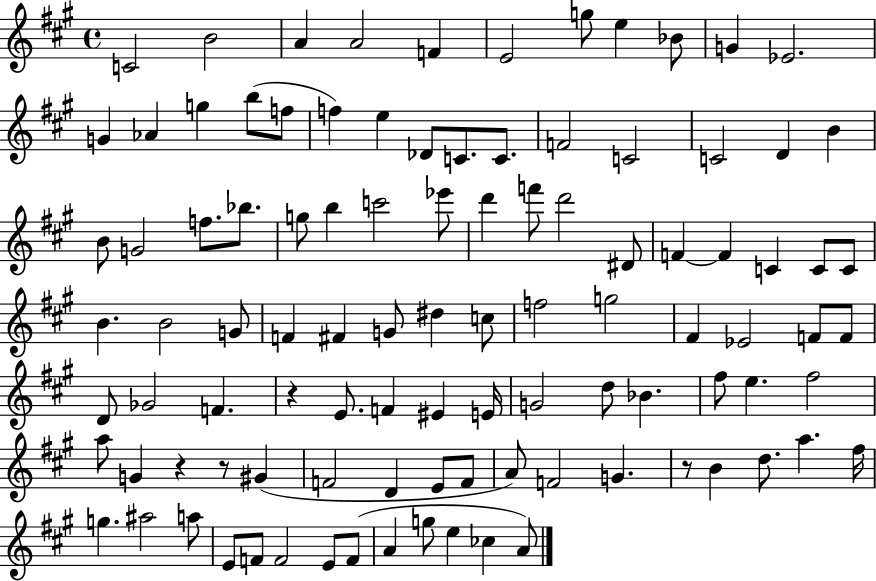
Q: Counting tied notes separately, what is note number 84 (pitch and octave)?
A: F#5